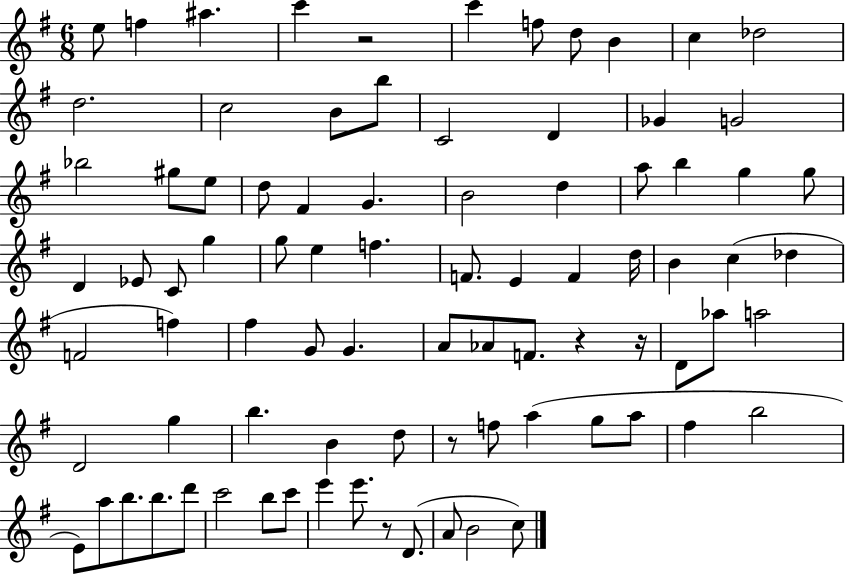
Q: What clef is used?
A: treble